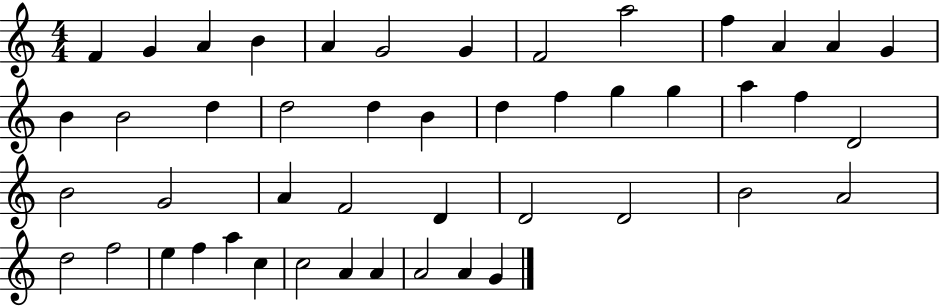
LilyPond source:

{
  \clef treble
  \numericTimeSignature
  \time 4/4
  \key c \major
  f'4 g'4 a'4 b'4 | a'4 g'2 g'4 | f'2 a''2 | f''4 a'4 a'4 g'4 | \break b'4 b'2 d''4 | d''2 d''4 b'4 | d''4 f''4 g''4 g''4 | a''4 f''4 d'2 | \break b'2 g'2 | a'4 f'2 d'4 | d'2 d'2 | b'2 a'2 | \break d''2 f''2 | e''4 f''4 a''4 c''4 | c''2 a'4 a'4 | a'2 a'4 g'4 | \break \bar "|."
}